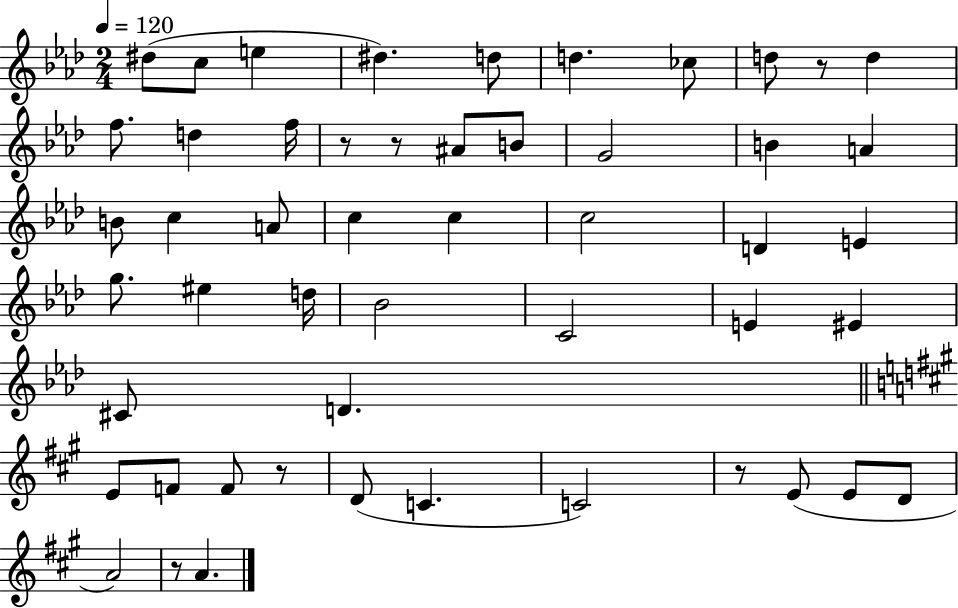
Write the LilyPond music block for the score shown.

{
  \clef treble
  \numericTimeSignature
  \time 2/4
  \key aes \major
  \tempo 4 = 120
  dis''8( c''8 e''4 | dis''4.) d''8 | d''4. ces''8 | d''8 r8 d''4 | \break f''8. d''4 f''16 | r8 r8 ais'8 b'8 | g'2 | b'4 a'4 | \break b'8 c''4 a'8 | c''4 c''4 | c''2 | d'4 e'4 | \break g''8. eis''4 d''16 | bes'2 | c'2 | e'4 eis'4 | \break cis'8 d'4. | \bar "||" \break \key a \major e'8 f'8 f'8 r8 | d'8( c'4. | c'2) | r8 e'8( e'8 d'8 | \break a'2) | r8 a'4. | \bar "|."
}